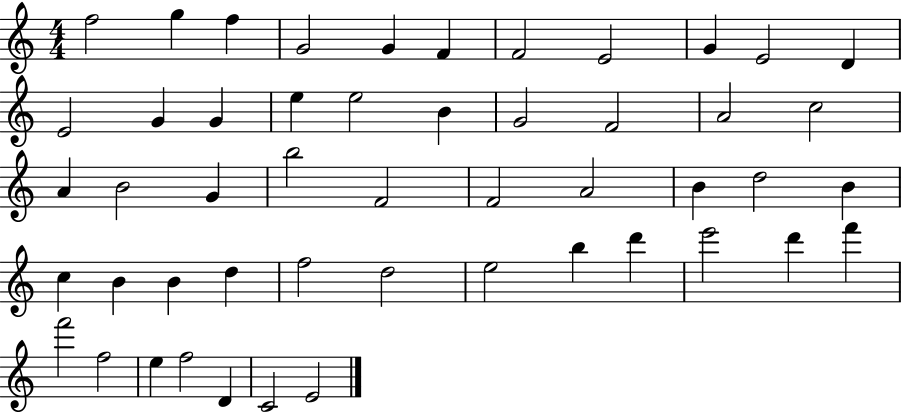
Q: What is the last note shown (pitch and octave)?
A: E4